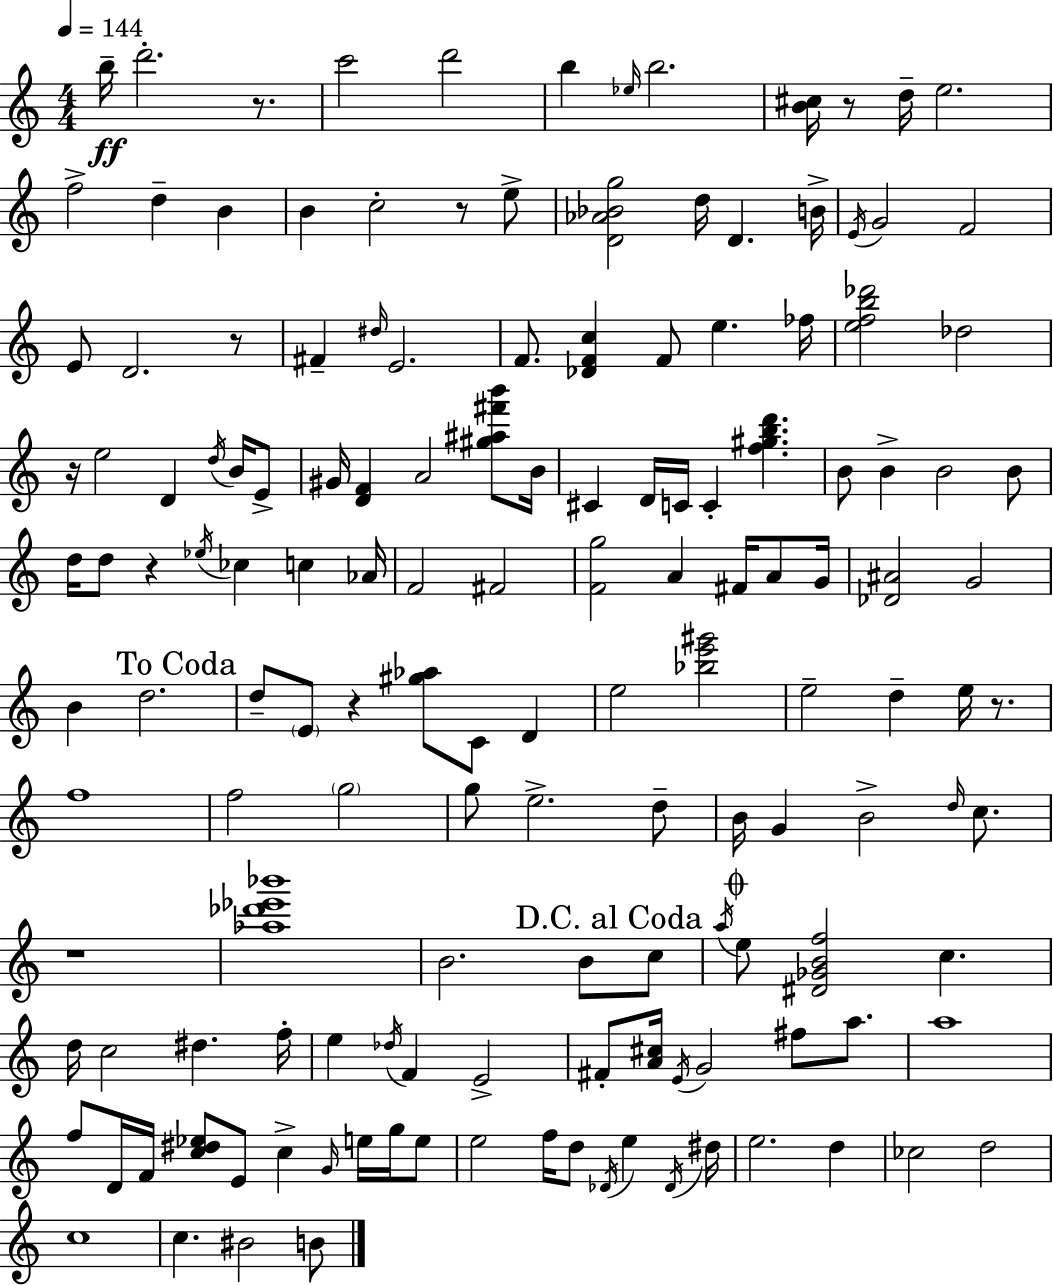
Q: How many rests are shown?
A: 9